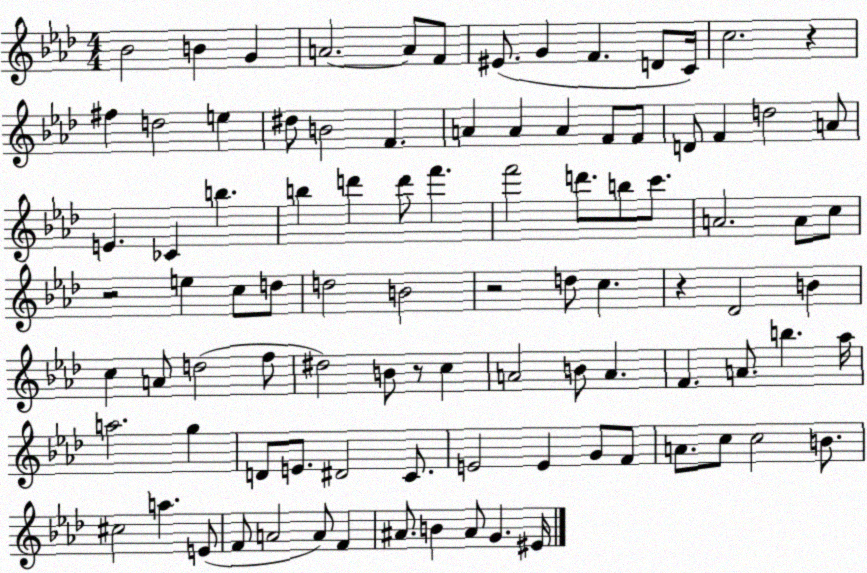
X:1
T:
M:4/4
L:1/8
K:Ab
B4 =B2 G2 | =A6- =A F | (^E3/2 G2 F3 =D C/2) | c6 z2 |
^f2 =d4 =e2 | ^d =B4 F3 | =A2 =A2 =A2 F F | =D F2 =d4 =A |
=E3 _C2 =b3 | =b2 =d'2 =d' f'3 | f'4 =d'3/2 =b c'3/2 | =A6 =A c |
z4 =e2 c =d | =d4 =B4 | z4 =d c3 | z2 D4 =B2 |
c2 =A (=d4 f | ^d4) =B z c2 | =A4 =B =A3 | F3 =A3/2 =b3 _a/2 |
=a6 g2 | =D =E3/2 ^D4 C3/2 | =E4 =E2 G F | =A3/2 c c4 =B3/2 |
^c4 =a3 (=E | F =A4 =A) F2 | ^A3/2 =B2 ^A G3 ^E/2 |]